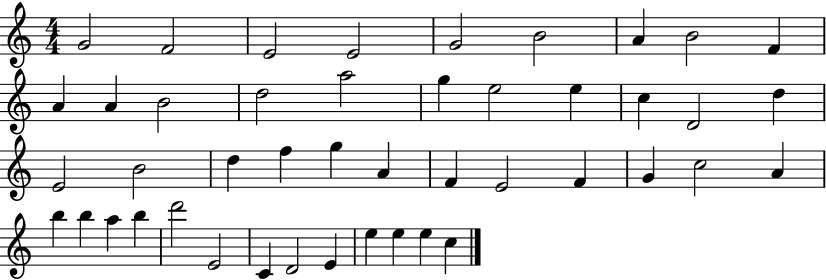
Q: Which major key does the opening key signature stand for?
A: C major